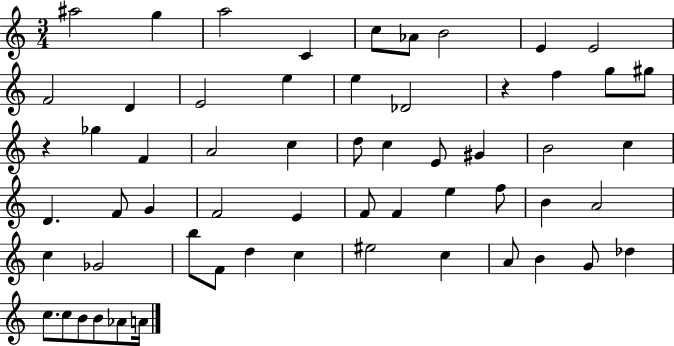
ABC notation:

X:1
T:
M:3/4
L:1/8
K:C
^a4 g2 | a4 C2 | c _A B4 | E2 E4 |
F4 D2 | E4 e2 | e2 _D4 | z2 f2 g ^g |
z2 _g2 F2 | A4 c2 | d c2 E ^G2 | B4 c2 |
D3 F G2 | F4 E2 | F F2 e2 f | B2 A4 |
c2 _G4 | b F d2 c2 | ^e4 c2 | A B2 G _d2 |
c3/2 c B B _A =A/2 |]